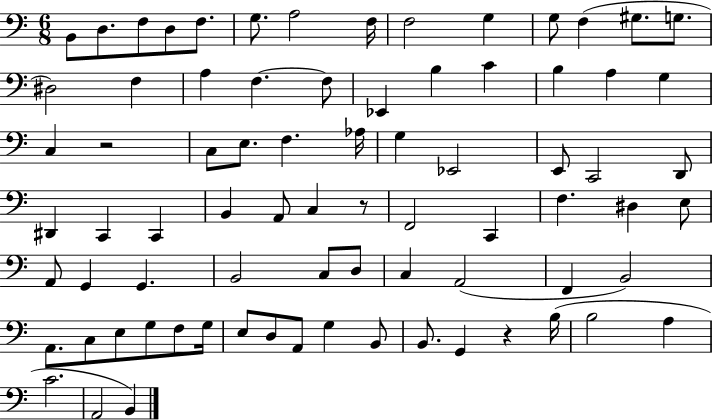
{
  \clef bass
  \numericTimeSignature
  \time 6/8
  \key c \major
  b,8 d8. f8 d8 f8. | g8. a2 f16 | f2 g4 | g8 f4( gis8. g8. | \break dis2) f4 | a4 f4.~ f8 | ees,4 b4 c'4 | b4 a4 g4 | \break c4 r2 | c8 e8. f4. aes16 | g4 ees,2 | e,8 c,2 d,8 | \break dis,4 c,4 c,4 | b,4 a,8 c4 r8 | f,2 c,4 | f4. dis4 e8 | \break a,8 g,4 g,4. | b,2 c8 d8 | c4 a,2( | f,4 b,2) | \break a,8. c8 e8 g8 f8 g16 | e8 d8 a,8 g4 b,8 | b,8. g,4 r4 b16( | b2 a4 | \break c'2. | a,2 b,4) | \bar "|."
}